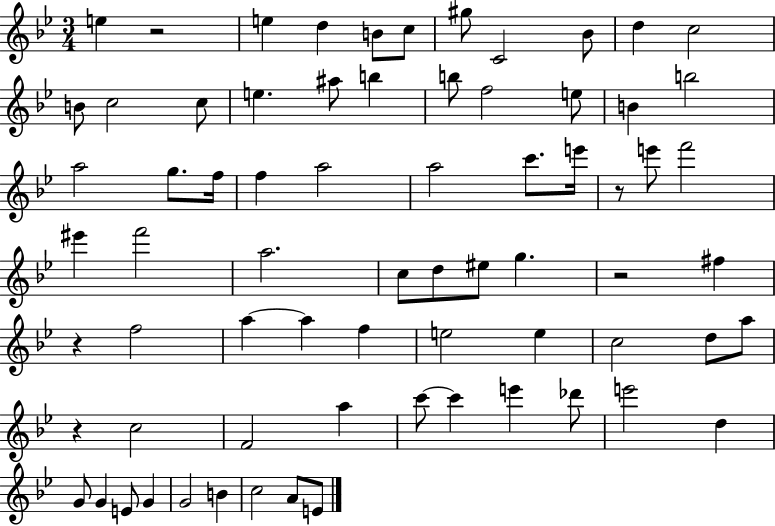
{
  \clef treble
  \numericTimeSignature
  \time 3/4
  \key bes \major
  e''4 r2 | e''4 d''4 b'8 c''8 | gis''8 c'2 bes'8 | d''4 c''2 | \break b'8 c''2 c''8 | e''4. ais''8 b''4 | b''8 f''2 e''8 | b'4 b''2 | \break a''2 g''8. f''16 | f''4 a''2 | a''2 c'''8. e'''16 | r8 e'''8 f'''2 | \break eis'''4 f'''2 | a''2. | c''8 d''8 eis''8 g''4. | r2 fis''4 | \break r4 f''2 | a''4~ a''4 f''4 | e''2 e''4 | c''2 d''8 a''8 | \break r4 c''2 | f'2 a''4 | c'''8~ c'''4 e'''4 des'''8 | e'''2 d''4 | \break g'8 g'4 e'8 g'4 | g'2 b'4 | c''2 a'8 e'8 | \bar "|."
}